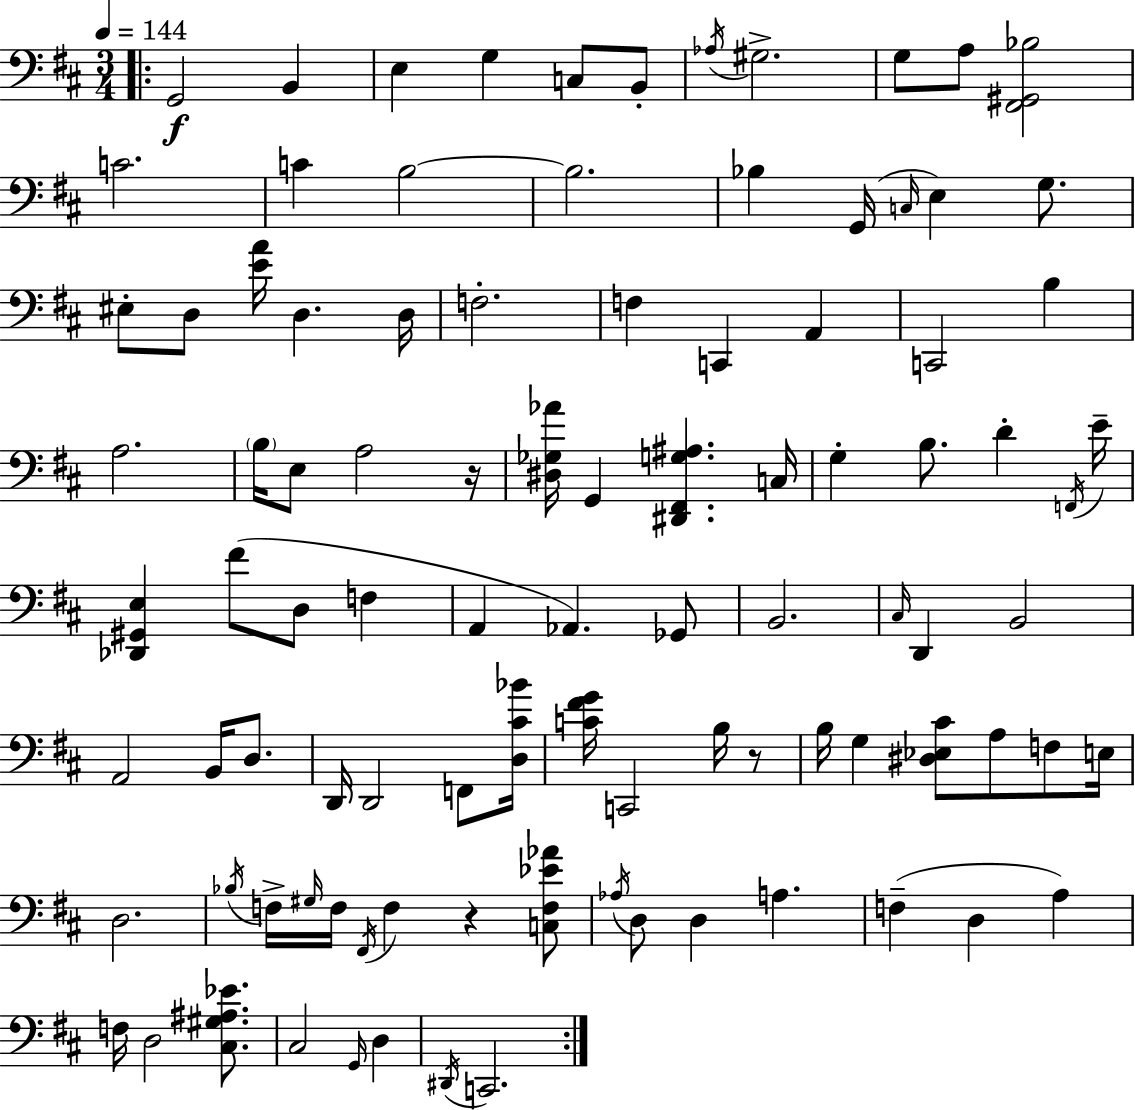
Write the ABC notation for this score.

X:1
T:
M:3/4
L:1/8
Q:1/4=144
K:D clef=bass
|: !f!G,,4 B,,2 | E,2 G,2 =C, .B,, | {/_A,/2} !accent!^G,6 | G, A, [F,,^G,,_B,]4 |
=C6 | =C2 B,4- | B,6 | _B,2 (G,,/2 {=C,/2} E,2) G,3/2 |
.^E, D, [=EA]/2 D,3 D,/2 | .=F,6 | =F,2 =C,,2 A,,2 | =C,,4 B,2 |
A,6 | B,/2 E, A,4 z/2 | [^D,_G,_A]/2 =G,,2 [^D,,F,,=G,^A,]3 =C,/2 | .G,2 B,3/2 .D2 {/=F,,/2} !tenuto!E/2 |
[_D,,^G,,E,]2 (F =D, =F,2 | A,,2 _A,,3) _G,, | B,,6 | {C,/2} D,,2 B,,4 |
A,,4 B,,/2 D,3/2 | D,,/2 D,,4 =F,, [D,C_B]/2 | [=CFG]/2 =C,,4 B,/2 z | B,/2 G,2 [^D,_E,C] A, =F, =E,/2 |
D,6 | {/_B,/2} !accent!=F,/2 {^G,/2} =F,/2 {/^F,,/2} =F,2 z2 [=C,=F,_E_A] | {/_A,/2} D, D,2 =A,3 | (!tenuto!=F,2 D,2 A,2) |
=F,/2 D,4 [C,^G,^A,_E]3/2 | C,4 {G,,/2} D,2 | {/^D,,/2} =C,,6 :|